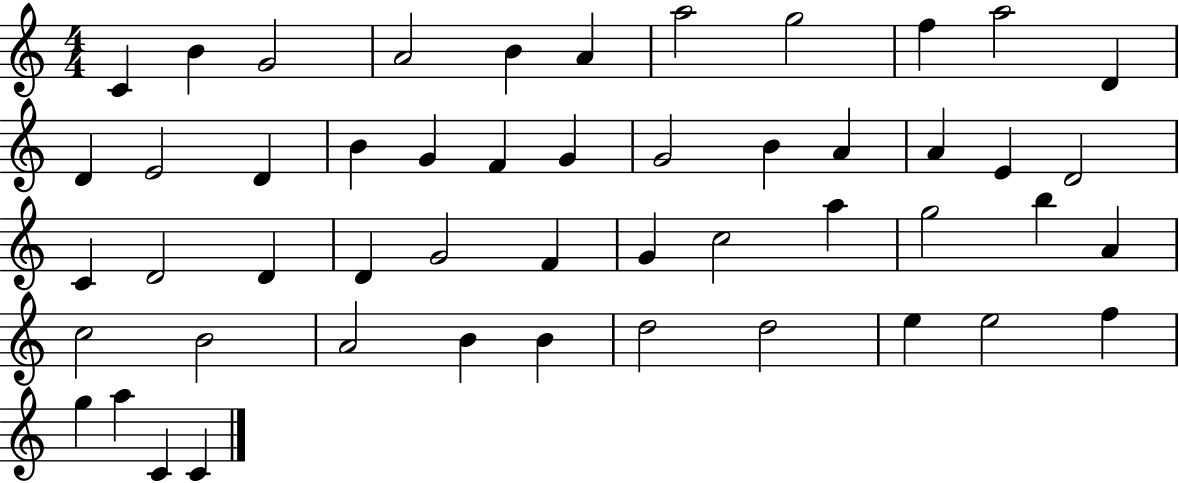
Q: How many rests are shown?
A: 0